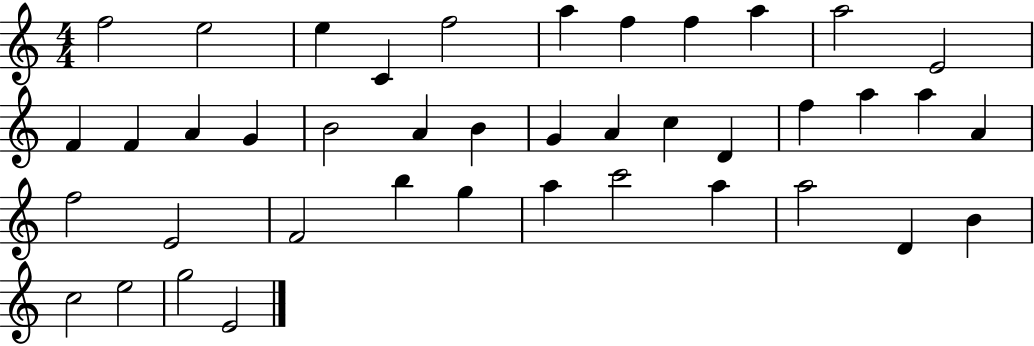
{
  \clef treble
  \numericTimeSignature
  \time 4/4
  \key c \major
  f''2 e''2 | e''4 c'4 f''2 | a''4 f''4 f''4 a''4 | a''2 e'2 | \break f'4 f'4 a'4 g'4 | b'2 a'4 b'4 | g'4 a'4 c''4 d'4 | f''4 a''4 a''4 a'4 | \break f''2 e'2 | f'2 b''4 g''4 | a''4 c'''2 a''4 | a''2 d'4 b'4 | \break c''2 e''2 | g''2 e'2 | \bar "|."
}